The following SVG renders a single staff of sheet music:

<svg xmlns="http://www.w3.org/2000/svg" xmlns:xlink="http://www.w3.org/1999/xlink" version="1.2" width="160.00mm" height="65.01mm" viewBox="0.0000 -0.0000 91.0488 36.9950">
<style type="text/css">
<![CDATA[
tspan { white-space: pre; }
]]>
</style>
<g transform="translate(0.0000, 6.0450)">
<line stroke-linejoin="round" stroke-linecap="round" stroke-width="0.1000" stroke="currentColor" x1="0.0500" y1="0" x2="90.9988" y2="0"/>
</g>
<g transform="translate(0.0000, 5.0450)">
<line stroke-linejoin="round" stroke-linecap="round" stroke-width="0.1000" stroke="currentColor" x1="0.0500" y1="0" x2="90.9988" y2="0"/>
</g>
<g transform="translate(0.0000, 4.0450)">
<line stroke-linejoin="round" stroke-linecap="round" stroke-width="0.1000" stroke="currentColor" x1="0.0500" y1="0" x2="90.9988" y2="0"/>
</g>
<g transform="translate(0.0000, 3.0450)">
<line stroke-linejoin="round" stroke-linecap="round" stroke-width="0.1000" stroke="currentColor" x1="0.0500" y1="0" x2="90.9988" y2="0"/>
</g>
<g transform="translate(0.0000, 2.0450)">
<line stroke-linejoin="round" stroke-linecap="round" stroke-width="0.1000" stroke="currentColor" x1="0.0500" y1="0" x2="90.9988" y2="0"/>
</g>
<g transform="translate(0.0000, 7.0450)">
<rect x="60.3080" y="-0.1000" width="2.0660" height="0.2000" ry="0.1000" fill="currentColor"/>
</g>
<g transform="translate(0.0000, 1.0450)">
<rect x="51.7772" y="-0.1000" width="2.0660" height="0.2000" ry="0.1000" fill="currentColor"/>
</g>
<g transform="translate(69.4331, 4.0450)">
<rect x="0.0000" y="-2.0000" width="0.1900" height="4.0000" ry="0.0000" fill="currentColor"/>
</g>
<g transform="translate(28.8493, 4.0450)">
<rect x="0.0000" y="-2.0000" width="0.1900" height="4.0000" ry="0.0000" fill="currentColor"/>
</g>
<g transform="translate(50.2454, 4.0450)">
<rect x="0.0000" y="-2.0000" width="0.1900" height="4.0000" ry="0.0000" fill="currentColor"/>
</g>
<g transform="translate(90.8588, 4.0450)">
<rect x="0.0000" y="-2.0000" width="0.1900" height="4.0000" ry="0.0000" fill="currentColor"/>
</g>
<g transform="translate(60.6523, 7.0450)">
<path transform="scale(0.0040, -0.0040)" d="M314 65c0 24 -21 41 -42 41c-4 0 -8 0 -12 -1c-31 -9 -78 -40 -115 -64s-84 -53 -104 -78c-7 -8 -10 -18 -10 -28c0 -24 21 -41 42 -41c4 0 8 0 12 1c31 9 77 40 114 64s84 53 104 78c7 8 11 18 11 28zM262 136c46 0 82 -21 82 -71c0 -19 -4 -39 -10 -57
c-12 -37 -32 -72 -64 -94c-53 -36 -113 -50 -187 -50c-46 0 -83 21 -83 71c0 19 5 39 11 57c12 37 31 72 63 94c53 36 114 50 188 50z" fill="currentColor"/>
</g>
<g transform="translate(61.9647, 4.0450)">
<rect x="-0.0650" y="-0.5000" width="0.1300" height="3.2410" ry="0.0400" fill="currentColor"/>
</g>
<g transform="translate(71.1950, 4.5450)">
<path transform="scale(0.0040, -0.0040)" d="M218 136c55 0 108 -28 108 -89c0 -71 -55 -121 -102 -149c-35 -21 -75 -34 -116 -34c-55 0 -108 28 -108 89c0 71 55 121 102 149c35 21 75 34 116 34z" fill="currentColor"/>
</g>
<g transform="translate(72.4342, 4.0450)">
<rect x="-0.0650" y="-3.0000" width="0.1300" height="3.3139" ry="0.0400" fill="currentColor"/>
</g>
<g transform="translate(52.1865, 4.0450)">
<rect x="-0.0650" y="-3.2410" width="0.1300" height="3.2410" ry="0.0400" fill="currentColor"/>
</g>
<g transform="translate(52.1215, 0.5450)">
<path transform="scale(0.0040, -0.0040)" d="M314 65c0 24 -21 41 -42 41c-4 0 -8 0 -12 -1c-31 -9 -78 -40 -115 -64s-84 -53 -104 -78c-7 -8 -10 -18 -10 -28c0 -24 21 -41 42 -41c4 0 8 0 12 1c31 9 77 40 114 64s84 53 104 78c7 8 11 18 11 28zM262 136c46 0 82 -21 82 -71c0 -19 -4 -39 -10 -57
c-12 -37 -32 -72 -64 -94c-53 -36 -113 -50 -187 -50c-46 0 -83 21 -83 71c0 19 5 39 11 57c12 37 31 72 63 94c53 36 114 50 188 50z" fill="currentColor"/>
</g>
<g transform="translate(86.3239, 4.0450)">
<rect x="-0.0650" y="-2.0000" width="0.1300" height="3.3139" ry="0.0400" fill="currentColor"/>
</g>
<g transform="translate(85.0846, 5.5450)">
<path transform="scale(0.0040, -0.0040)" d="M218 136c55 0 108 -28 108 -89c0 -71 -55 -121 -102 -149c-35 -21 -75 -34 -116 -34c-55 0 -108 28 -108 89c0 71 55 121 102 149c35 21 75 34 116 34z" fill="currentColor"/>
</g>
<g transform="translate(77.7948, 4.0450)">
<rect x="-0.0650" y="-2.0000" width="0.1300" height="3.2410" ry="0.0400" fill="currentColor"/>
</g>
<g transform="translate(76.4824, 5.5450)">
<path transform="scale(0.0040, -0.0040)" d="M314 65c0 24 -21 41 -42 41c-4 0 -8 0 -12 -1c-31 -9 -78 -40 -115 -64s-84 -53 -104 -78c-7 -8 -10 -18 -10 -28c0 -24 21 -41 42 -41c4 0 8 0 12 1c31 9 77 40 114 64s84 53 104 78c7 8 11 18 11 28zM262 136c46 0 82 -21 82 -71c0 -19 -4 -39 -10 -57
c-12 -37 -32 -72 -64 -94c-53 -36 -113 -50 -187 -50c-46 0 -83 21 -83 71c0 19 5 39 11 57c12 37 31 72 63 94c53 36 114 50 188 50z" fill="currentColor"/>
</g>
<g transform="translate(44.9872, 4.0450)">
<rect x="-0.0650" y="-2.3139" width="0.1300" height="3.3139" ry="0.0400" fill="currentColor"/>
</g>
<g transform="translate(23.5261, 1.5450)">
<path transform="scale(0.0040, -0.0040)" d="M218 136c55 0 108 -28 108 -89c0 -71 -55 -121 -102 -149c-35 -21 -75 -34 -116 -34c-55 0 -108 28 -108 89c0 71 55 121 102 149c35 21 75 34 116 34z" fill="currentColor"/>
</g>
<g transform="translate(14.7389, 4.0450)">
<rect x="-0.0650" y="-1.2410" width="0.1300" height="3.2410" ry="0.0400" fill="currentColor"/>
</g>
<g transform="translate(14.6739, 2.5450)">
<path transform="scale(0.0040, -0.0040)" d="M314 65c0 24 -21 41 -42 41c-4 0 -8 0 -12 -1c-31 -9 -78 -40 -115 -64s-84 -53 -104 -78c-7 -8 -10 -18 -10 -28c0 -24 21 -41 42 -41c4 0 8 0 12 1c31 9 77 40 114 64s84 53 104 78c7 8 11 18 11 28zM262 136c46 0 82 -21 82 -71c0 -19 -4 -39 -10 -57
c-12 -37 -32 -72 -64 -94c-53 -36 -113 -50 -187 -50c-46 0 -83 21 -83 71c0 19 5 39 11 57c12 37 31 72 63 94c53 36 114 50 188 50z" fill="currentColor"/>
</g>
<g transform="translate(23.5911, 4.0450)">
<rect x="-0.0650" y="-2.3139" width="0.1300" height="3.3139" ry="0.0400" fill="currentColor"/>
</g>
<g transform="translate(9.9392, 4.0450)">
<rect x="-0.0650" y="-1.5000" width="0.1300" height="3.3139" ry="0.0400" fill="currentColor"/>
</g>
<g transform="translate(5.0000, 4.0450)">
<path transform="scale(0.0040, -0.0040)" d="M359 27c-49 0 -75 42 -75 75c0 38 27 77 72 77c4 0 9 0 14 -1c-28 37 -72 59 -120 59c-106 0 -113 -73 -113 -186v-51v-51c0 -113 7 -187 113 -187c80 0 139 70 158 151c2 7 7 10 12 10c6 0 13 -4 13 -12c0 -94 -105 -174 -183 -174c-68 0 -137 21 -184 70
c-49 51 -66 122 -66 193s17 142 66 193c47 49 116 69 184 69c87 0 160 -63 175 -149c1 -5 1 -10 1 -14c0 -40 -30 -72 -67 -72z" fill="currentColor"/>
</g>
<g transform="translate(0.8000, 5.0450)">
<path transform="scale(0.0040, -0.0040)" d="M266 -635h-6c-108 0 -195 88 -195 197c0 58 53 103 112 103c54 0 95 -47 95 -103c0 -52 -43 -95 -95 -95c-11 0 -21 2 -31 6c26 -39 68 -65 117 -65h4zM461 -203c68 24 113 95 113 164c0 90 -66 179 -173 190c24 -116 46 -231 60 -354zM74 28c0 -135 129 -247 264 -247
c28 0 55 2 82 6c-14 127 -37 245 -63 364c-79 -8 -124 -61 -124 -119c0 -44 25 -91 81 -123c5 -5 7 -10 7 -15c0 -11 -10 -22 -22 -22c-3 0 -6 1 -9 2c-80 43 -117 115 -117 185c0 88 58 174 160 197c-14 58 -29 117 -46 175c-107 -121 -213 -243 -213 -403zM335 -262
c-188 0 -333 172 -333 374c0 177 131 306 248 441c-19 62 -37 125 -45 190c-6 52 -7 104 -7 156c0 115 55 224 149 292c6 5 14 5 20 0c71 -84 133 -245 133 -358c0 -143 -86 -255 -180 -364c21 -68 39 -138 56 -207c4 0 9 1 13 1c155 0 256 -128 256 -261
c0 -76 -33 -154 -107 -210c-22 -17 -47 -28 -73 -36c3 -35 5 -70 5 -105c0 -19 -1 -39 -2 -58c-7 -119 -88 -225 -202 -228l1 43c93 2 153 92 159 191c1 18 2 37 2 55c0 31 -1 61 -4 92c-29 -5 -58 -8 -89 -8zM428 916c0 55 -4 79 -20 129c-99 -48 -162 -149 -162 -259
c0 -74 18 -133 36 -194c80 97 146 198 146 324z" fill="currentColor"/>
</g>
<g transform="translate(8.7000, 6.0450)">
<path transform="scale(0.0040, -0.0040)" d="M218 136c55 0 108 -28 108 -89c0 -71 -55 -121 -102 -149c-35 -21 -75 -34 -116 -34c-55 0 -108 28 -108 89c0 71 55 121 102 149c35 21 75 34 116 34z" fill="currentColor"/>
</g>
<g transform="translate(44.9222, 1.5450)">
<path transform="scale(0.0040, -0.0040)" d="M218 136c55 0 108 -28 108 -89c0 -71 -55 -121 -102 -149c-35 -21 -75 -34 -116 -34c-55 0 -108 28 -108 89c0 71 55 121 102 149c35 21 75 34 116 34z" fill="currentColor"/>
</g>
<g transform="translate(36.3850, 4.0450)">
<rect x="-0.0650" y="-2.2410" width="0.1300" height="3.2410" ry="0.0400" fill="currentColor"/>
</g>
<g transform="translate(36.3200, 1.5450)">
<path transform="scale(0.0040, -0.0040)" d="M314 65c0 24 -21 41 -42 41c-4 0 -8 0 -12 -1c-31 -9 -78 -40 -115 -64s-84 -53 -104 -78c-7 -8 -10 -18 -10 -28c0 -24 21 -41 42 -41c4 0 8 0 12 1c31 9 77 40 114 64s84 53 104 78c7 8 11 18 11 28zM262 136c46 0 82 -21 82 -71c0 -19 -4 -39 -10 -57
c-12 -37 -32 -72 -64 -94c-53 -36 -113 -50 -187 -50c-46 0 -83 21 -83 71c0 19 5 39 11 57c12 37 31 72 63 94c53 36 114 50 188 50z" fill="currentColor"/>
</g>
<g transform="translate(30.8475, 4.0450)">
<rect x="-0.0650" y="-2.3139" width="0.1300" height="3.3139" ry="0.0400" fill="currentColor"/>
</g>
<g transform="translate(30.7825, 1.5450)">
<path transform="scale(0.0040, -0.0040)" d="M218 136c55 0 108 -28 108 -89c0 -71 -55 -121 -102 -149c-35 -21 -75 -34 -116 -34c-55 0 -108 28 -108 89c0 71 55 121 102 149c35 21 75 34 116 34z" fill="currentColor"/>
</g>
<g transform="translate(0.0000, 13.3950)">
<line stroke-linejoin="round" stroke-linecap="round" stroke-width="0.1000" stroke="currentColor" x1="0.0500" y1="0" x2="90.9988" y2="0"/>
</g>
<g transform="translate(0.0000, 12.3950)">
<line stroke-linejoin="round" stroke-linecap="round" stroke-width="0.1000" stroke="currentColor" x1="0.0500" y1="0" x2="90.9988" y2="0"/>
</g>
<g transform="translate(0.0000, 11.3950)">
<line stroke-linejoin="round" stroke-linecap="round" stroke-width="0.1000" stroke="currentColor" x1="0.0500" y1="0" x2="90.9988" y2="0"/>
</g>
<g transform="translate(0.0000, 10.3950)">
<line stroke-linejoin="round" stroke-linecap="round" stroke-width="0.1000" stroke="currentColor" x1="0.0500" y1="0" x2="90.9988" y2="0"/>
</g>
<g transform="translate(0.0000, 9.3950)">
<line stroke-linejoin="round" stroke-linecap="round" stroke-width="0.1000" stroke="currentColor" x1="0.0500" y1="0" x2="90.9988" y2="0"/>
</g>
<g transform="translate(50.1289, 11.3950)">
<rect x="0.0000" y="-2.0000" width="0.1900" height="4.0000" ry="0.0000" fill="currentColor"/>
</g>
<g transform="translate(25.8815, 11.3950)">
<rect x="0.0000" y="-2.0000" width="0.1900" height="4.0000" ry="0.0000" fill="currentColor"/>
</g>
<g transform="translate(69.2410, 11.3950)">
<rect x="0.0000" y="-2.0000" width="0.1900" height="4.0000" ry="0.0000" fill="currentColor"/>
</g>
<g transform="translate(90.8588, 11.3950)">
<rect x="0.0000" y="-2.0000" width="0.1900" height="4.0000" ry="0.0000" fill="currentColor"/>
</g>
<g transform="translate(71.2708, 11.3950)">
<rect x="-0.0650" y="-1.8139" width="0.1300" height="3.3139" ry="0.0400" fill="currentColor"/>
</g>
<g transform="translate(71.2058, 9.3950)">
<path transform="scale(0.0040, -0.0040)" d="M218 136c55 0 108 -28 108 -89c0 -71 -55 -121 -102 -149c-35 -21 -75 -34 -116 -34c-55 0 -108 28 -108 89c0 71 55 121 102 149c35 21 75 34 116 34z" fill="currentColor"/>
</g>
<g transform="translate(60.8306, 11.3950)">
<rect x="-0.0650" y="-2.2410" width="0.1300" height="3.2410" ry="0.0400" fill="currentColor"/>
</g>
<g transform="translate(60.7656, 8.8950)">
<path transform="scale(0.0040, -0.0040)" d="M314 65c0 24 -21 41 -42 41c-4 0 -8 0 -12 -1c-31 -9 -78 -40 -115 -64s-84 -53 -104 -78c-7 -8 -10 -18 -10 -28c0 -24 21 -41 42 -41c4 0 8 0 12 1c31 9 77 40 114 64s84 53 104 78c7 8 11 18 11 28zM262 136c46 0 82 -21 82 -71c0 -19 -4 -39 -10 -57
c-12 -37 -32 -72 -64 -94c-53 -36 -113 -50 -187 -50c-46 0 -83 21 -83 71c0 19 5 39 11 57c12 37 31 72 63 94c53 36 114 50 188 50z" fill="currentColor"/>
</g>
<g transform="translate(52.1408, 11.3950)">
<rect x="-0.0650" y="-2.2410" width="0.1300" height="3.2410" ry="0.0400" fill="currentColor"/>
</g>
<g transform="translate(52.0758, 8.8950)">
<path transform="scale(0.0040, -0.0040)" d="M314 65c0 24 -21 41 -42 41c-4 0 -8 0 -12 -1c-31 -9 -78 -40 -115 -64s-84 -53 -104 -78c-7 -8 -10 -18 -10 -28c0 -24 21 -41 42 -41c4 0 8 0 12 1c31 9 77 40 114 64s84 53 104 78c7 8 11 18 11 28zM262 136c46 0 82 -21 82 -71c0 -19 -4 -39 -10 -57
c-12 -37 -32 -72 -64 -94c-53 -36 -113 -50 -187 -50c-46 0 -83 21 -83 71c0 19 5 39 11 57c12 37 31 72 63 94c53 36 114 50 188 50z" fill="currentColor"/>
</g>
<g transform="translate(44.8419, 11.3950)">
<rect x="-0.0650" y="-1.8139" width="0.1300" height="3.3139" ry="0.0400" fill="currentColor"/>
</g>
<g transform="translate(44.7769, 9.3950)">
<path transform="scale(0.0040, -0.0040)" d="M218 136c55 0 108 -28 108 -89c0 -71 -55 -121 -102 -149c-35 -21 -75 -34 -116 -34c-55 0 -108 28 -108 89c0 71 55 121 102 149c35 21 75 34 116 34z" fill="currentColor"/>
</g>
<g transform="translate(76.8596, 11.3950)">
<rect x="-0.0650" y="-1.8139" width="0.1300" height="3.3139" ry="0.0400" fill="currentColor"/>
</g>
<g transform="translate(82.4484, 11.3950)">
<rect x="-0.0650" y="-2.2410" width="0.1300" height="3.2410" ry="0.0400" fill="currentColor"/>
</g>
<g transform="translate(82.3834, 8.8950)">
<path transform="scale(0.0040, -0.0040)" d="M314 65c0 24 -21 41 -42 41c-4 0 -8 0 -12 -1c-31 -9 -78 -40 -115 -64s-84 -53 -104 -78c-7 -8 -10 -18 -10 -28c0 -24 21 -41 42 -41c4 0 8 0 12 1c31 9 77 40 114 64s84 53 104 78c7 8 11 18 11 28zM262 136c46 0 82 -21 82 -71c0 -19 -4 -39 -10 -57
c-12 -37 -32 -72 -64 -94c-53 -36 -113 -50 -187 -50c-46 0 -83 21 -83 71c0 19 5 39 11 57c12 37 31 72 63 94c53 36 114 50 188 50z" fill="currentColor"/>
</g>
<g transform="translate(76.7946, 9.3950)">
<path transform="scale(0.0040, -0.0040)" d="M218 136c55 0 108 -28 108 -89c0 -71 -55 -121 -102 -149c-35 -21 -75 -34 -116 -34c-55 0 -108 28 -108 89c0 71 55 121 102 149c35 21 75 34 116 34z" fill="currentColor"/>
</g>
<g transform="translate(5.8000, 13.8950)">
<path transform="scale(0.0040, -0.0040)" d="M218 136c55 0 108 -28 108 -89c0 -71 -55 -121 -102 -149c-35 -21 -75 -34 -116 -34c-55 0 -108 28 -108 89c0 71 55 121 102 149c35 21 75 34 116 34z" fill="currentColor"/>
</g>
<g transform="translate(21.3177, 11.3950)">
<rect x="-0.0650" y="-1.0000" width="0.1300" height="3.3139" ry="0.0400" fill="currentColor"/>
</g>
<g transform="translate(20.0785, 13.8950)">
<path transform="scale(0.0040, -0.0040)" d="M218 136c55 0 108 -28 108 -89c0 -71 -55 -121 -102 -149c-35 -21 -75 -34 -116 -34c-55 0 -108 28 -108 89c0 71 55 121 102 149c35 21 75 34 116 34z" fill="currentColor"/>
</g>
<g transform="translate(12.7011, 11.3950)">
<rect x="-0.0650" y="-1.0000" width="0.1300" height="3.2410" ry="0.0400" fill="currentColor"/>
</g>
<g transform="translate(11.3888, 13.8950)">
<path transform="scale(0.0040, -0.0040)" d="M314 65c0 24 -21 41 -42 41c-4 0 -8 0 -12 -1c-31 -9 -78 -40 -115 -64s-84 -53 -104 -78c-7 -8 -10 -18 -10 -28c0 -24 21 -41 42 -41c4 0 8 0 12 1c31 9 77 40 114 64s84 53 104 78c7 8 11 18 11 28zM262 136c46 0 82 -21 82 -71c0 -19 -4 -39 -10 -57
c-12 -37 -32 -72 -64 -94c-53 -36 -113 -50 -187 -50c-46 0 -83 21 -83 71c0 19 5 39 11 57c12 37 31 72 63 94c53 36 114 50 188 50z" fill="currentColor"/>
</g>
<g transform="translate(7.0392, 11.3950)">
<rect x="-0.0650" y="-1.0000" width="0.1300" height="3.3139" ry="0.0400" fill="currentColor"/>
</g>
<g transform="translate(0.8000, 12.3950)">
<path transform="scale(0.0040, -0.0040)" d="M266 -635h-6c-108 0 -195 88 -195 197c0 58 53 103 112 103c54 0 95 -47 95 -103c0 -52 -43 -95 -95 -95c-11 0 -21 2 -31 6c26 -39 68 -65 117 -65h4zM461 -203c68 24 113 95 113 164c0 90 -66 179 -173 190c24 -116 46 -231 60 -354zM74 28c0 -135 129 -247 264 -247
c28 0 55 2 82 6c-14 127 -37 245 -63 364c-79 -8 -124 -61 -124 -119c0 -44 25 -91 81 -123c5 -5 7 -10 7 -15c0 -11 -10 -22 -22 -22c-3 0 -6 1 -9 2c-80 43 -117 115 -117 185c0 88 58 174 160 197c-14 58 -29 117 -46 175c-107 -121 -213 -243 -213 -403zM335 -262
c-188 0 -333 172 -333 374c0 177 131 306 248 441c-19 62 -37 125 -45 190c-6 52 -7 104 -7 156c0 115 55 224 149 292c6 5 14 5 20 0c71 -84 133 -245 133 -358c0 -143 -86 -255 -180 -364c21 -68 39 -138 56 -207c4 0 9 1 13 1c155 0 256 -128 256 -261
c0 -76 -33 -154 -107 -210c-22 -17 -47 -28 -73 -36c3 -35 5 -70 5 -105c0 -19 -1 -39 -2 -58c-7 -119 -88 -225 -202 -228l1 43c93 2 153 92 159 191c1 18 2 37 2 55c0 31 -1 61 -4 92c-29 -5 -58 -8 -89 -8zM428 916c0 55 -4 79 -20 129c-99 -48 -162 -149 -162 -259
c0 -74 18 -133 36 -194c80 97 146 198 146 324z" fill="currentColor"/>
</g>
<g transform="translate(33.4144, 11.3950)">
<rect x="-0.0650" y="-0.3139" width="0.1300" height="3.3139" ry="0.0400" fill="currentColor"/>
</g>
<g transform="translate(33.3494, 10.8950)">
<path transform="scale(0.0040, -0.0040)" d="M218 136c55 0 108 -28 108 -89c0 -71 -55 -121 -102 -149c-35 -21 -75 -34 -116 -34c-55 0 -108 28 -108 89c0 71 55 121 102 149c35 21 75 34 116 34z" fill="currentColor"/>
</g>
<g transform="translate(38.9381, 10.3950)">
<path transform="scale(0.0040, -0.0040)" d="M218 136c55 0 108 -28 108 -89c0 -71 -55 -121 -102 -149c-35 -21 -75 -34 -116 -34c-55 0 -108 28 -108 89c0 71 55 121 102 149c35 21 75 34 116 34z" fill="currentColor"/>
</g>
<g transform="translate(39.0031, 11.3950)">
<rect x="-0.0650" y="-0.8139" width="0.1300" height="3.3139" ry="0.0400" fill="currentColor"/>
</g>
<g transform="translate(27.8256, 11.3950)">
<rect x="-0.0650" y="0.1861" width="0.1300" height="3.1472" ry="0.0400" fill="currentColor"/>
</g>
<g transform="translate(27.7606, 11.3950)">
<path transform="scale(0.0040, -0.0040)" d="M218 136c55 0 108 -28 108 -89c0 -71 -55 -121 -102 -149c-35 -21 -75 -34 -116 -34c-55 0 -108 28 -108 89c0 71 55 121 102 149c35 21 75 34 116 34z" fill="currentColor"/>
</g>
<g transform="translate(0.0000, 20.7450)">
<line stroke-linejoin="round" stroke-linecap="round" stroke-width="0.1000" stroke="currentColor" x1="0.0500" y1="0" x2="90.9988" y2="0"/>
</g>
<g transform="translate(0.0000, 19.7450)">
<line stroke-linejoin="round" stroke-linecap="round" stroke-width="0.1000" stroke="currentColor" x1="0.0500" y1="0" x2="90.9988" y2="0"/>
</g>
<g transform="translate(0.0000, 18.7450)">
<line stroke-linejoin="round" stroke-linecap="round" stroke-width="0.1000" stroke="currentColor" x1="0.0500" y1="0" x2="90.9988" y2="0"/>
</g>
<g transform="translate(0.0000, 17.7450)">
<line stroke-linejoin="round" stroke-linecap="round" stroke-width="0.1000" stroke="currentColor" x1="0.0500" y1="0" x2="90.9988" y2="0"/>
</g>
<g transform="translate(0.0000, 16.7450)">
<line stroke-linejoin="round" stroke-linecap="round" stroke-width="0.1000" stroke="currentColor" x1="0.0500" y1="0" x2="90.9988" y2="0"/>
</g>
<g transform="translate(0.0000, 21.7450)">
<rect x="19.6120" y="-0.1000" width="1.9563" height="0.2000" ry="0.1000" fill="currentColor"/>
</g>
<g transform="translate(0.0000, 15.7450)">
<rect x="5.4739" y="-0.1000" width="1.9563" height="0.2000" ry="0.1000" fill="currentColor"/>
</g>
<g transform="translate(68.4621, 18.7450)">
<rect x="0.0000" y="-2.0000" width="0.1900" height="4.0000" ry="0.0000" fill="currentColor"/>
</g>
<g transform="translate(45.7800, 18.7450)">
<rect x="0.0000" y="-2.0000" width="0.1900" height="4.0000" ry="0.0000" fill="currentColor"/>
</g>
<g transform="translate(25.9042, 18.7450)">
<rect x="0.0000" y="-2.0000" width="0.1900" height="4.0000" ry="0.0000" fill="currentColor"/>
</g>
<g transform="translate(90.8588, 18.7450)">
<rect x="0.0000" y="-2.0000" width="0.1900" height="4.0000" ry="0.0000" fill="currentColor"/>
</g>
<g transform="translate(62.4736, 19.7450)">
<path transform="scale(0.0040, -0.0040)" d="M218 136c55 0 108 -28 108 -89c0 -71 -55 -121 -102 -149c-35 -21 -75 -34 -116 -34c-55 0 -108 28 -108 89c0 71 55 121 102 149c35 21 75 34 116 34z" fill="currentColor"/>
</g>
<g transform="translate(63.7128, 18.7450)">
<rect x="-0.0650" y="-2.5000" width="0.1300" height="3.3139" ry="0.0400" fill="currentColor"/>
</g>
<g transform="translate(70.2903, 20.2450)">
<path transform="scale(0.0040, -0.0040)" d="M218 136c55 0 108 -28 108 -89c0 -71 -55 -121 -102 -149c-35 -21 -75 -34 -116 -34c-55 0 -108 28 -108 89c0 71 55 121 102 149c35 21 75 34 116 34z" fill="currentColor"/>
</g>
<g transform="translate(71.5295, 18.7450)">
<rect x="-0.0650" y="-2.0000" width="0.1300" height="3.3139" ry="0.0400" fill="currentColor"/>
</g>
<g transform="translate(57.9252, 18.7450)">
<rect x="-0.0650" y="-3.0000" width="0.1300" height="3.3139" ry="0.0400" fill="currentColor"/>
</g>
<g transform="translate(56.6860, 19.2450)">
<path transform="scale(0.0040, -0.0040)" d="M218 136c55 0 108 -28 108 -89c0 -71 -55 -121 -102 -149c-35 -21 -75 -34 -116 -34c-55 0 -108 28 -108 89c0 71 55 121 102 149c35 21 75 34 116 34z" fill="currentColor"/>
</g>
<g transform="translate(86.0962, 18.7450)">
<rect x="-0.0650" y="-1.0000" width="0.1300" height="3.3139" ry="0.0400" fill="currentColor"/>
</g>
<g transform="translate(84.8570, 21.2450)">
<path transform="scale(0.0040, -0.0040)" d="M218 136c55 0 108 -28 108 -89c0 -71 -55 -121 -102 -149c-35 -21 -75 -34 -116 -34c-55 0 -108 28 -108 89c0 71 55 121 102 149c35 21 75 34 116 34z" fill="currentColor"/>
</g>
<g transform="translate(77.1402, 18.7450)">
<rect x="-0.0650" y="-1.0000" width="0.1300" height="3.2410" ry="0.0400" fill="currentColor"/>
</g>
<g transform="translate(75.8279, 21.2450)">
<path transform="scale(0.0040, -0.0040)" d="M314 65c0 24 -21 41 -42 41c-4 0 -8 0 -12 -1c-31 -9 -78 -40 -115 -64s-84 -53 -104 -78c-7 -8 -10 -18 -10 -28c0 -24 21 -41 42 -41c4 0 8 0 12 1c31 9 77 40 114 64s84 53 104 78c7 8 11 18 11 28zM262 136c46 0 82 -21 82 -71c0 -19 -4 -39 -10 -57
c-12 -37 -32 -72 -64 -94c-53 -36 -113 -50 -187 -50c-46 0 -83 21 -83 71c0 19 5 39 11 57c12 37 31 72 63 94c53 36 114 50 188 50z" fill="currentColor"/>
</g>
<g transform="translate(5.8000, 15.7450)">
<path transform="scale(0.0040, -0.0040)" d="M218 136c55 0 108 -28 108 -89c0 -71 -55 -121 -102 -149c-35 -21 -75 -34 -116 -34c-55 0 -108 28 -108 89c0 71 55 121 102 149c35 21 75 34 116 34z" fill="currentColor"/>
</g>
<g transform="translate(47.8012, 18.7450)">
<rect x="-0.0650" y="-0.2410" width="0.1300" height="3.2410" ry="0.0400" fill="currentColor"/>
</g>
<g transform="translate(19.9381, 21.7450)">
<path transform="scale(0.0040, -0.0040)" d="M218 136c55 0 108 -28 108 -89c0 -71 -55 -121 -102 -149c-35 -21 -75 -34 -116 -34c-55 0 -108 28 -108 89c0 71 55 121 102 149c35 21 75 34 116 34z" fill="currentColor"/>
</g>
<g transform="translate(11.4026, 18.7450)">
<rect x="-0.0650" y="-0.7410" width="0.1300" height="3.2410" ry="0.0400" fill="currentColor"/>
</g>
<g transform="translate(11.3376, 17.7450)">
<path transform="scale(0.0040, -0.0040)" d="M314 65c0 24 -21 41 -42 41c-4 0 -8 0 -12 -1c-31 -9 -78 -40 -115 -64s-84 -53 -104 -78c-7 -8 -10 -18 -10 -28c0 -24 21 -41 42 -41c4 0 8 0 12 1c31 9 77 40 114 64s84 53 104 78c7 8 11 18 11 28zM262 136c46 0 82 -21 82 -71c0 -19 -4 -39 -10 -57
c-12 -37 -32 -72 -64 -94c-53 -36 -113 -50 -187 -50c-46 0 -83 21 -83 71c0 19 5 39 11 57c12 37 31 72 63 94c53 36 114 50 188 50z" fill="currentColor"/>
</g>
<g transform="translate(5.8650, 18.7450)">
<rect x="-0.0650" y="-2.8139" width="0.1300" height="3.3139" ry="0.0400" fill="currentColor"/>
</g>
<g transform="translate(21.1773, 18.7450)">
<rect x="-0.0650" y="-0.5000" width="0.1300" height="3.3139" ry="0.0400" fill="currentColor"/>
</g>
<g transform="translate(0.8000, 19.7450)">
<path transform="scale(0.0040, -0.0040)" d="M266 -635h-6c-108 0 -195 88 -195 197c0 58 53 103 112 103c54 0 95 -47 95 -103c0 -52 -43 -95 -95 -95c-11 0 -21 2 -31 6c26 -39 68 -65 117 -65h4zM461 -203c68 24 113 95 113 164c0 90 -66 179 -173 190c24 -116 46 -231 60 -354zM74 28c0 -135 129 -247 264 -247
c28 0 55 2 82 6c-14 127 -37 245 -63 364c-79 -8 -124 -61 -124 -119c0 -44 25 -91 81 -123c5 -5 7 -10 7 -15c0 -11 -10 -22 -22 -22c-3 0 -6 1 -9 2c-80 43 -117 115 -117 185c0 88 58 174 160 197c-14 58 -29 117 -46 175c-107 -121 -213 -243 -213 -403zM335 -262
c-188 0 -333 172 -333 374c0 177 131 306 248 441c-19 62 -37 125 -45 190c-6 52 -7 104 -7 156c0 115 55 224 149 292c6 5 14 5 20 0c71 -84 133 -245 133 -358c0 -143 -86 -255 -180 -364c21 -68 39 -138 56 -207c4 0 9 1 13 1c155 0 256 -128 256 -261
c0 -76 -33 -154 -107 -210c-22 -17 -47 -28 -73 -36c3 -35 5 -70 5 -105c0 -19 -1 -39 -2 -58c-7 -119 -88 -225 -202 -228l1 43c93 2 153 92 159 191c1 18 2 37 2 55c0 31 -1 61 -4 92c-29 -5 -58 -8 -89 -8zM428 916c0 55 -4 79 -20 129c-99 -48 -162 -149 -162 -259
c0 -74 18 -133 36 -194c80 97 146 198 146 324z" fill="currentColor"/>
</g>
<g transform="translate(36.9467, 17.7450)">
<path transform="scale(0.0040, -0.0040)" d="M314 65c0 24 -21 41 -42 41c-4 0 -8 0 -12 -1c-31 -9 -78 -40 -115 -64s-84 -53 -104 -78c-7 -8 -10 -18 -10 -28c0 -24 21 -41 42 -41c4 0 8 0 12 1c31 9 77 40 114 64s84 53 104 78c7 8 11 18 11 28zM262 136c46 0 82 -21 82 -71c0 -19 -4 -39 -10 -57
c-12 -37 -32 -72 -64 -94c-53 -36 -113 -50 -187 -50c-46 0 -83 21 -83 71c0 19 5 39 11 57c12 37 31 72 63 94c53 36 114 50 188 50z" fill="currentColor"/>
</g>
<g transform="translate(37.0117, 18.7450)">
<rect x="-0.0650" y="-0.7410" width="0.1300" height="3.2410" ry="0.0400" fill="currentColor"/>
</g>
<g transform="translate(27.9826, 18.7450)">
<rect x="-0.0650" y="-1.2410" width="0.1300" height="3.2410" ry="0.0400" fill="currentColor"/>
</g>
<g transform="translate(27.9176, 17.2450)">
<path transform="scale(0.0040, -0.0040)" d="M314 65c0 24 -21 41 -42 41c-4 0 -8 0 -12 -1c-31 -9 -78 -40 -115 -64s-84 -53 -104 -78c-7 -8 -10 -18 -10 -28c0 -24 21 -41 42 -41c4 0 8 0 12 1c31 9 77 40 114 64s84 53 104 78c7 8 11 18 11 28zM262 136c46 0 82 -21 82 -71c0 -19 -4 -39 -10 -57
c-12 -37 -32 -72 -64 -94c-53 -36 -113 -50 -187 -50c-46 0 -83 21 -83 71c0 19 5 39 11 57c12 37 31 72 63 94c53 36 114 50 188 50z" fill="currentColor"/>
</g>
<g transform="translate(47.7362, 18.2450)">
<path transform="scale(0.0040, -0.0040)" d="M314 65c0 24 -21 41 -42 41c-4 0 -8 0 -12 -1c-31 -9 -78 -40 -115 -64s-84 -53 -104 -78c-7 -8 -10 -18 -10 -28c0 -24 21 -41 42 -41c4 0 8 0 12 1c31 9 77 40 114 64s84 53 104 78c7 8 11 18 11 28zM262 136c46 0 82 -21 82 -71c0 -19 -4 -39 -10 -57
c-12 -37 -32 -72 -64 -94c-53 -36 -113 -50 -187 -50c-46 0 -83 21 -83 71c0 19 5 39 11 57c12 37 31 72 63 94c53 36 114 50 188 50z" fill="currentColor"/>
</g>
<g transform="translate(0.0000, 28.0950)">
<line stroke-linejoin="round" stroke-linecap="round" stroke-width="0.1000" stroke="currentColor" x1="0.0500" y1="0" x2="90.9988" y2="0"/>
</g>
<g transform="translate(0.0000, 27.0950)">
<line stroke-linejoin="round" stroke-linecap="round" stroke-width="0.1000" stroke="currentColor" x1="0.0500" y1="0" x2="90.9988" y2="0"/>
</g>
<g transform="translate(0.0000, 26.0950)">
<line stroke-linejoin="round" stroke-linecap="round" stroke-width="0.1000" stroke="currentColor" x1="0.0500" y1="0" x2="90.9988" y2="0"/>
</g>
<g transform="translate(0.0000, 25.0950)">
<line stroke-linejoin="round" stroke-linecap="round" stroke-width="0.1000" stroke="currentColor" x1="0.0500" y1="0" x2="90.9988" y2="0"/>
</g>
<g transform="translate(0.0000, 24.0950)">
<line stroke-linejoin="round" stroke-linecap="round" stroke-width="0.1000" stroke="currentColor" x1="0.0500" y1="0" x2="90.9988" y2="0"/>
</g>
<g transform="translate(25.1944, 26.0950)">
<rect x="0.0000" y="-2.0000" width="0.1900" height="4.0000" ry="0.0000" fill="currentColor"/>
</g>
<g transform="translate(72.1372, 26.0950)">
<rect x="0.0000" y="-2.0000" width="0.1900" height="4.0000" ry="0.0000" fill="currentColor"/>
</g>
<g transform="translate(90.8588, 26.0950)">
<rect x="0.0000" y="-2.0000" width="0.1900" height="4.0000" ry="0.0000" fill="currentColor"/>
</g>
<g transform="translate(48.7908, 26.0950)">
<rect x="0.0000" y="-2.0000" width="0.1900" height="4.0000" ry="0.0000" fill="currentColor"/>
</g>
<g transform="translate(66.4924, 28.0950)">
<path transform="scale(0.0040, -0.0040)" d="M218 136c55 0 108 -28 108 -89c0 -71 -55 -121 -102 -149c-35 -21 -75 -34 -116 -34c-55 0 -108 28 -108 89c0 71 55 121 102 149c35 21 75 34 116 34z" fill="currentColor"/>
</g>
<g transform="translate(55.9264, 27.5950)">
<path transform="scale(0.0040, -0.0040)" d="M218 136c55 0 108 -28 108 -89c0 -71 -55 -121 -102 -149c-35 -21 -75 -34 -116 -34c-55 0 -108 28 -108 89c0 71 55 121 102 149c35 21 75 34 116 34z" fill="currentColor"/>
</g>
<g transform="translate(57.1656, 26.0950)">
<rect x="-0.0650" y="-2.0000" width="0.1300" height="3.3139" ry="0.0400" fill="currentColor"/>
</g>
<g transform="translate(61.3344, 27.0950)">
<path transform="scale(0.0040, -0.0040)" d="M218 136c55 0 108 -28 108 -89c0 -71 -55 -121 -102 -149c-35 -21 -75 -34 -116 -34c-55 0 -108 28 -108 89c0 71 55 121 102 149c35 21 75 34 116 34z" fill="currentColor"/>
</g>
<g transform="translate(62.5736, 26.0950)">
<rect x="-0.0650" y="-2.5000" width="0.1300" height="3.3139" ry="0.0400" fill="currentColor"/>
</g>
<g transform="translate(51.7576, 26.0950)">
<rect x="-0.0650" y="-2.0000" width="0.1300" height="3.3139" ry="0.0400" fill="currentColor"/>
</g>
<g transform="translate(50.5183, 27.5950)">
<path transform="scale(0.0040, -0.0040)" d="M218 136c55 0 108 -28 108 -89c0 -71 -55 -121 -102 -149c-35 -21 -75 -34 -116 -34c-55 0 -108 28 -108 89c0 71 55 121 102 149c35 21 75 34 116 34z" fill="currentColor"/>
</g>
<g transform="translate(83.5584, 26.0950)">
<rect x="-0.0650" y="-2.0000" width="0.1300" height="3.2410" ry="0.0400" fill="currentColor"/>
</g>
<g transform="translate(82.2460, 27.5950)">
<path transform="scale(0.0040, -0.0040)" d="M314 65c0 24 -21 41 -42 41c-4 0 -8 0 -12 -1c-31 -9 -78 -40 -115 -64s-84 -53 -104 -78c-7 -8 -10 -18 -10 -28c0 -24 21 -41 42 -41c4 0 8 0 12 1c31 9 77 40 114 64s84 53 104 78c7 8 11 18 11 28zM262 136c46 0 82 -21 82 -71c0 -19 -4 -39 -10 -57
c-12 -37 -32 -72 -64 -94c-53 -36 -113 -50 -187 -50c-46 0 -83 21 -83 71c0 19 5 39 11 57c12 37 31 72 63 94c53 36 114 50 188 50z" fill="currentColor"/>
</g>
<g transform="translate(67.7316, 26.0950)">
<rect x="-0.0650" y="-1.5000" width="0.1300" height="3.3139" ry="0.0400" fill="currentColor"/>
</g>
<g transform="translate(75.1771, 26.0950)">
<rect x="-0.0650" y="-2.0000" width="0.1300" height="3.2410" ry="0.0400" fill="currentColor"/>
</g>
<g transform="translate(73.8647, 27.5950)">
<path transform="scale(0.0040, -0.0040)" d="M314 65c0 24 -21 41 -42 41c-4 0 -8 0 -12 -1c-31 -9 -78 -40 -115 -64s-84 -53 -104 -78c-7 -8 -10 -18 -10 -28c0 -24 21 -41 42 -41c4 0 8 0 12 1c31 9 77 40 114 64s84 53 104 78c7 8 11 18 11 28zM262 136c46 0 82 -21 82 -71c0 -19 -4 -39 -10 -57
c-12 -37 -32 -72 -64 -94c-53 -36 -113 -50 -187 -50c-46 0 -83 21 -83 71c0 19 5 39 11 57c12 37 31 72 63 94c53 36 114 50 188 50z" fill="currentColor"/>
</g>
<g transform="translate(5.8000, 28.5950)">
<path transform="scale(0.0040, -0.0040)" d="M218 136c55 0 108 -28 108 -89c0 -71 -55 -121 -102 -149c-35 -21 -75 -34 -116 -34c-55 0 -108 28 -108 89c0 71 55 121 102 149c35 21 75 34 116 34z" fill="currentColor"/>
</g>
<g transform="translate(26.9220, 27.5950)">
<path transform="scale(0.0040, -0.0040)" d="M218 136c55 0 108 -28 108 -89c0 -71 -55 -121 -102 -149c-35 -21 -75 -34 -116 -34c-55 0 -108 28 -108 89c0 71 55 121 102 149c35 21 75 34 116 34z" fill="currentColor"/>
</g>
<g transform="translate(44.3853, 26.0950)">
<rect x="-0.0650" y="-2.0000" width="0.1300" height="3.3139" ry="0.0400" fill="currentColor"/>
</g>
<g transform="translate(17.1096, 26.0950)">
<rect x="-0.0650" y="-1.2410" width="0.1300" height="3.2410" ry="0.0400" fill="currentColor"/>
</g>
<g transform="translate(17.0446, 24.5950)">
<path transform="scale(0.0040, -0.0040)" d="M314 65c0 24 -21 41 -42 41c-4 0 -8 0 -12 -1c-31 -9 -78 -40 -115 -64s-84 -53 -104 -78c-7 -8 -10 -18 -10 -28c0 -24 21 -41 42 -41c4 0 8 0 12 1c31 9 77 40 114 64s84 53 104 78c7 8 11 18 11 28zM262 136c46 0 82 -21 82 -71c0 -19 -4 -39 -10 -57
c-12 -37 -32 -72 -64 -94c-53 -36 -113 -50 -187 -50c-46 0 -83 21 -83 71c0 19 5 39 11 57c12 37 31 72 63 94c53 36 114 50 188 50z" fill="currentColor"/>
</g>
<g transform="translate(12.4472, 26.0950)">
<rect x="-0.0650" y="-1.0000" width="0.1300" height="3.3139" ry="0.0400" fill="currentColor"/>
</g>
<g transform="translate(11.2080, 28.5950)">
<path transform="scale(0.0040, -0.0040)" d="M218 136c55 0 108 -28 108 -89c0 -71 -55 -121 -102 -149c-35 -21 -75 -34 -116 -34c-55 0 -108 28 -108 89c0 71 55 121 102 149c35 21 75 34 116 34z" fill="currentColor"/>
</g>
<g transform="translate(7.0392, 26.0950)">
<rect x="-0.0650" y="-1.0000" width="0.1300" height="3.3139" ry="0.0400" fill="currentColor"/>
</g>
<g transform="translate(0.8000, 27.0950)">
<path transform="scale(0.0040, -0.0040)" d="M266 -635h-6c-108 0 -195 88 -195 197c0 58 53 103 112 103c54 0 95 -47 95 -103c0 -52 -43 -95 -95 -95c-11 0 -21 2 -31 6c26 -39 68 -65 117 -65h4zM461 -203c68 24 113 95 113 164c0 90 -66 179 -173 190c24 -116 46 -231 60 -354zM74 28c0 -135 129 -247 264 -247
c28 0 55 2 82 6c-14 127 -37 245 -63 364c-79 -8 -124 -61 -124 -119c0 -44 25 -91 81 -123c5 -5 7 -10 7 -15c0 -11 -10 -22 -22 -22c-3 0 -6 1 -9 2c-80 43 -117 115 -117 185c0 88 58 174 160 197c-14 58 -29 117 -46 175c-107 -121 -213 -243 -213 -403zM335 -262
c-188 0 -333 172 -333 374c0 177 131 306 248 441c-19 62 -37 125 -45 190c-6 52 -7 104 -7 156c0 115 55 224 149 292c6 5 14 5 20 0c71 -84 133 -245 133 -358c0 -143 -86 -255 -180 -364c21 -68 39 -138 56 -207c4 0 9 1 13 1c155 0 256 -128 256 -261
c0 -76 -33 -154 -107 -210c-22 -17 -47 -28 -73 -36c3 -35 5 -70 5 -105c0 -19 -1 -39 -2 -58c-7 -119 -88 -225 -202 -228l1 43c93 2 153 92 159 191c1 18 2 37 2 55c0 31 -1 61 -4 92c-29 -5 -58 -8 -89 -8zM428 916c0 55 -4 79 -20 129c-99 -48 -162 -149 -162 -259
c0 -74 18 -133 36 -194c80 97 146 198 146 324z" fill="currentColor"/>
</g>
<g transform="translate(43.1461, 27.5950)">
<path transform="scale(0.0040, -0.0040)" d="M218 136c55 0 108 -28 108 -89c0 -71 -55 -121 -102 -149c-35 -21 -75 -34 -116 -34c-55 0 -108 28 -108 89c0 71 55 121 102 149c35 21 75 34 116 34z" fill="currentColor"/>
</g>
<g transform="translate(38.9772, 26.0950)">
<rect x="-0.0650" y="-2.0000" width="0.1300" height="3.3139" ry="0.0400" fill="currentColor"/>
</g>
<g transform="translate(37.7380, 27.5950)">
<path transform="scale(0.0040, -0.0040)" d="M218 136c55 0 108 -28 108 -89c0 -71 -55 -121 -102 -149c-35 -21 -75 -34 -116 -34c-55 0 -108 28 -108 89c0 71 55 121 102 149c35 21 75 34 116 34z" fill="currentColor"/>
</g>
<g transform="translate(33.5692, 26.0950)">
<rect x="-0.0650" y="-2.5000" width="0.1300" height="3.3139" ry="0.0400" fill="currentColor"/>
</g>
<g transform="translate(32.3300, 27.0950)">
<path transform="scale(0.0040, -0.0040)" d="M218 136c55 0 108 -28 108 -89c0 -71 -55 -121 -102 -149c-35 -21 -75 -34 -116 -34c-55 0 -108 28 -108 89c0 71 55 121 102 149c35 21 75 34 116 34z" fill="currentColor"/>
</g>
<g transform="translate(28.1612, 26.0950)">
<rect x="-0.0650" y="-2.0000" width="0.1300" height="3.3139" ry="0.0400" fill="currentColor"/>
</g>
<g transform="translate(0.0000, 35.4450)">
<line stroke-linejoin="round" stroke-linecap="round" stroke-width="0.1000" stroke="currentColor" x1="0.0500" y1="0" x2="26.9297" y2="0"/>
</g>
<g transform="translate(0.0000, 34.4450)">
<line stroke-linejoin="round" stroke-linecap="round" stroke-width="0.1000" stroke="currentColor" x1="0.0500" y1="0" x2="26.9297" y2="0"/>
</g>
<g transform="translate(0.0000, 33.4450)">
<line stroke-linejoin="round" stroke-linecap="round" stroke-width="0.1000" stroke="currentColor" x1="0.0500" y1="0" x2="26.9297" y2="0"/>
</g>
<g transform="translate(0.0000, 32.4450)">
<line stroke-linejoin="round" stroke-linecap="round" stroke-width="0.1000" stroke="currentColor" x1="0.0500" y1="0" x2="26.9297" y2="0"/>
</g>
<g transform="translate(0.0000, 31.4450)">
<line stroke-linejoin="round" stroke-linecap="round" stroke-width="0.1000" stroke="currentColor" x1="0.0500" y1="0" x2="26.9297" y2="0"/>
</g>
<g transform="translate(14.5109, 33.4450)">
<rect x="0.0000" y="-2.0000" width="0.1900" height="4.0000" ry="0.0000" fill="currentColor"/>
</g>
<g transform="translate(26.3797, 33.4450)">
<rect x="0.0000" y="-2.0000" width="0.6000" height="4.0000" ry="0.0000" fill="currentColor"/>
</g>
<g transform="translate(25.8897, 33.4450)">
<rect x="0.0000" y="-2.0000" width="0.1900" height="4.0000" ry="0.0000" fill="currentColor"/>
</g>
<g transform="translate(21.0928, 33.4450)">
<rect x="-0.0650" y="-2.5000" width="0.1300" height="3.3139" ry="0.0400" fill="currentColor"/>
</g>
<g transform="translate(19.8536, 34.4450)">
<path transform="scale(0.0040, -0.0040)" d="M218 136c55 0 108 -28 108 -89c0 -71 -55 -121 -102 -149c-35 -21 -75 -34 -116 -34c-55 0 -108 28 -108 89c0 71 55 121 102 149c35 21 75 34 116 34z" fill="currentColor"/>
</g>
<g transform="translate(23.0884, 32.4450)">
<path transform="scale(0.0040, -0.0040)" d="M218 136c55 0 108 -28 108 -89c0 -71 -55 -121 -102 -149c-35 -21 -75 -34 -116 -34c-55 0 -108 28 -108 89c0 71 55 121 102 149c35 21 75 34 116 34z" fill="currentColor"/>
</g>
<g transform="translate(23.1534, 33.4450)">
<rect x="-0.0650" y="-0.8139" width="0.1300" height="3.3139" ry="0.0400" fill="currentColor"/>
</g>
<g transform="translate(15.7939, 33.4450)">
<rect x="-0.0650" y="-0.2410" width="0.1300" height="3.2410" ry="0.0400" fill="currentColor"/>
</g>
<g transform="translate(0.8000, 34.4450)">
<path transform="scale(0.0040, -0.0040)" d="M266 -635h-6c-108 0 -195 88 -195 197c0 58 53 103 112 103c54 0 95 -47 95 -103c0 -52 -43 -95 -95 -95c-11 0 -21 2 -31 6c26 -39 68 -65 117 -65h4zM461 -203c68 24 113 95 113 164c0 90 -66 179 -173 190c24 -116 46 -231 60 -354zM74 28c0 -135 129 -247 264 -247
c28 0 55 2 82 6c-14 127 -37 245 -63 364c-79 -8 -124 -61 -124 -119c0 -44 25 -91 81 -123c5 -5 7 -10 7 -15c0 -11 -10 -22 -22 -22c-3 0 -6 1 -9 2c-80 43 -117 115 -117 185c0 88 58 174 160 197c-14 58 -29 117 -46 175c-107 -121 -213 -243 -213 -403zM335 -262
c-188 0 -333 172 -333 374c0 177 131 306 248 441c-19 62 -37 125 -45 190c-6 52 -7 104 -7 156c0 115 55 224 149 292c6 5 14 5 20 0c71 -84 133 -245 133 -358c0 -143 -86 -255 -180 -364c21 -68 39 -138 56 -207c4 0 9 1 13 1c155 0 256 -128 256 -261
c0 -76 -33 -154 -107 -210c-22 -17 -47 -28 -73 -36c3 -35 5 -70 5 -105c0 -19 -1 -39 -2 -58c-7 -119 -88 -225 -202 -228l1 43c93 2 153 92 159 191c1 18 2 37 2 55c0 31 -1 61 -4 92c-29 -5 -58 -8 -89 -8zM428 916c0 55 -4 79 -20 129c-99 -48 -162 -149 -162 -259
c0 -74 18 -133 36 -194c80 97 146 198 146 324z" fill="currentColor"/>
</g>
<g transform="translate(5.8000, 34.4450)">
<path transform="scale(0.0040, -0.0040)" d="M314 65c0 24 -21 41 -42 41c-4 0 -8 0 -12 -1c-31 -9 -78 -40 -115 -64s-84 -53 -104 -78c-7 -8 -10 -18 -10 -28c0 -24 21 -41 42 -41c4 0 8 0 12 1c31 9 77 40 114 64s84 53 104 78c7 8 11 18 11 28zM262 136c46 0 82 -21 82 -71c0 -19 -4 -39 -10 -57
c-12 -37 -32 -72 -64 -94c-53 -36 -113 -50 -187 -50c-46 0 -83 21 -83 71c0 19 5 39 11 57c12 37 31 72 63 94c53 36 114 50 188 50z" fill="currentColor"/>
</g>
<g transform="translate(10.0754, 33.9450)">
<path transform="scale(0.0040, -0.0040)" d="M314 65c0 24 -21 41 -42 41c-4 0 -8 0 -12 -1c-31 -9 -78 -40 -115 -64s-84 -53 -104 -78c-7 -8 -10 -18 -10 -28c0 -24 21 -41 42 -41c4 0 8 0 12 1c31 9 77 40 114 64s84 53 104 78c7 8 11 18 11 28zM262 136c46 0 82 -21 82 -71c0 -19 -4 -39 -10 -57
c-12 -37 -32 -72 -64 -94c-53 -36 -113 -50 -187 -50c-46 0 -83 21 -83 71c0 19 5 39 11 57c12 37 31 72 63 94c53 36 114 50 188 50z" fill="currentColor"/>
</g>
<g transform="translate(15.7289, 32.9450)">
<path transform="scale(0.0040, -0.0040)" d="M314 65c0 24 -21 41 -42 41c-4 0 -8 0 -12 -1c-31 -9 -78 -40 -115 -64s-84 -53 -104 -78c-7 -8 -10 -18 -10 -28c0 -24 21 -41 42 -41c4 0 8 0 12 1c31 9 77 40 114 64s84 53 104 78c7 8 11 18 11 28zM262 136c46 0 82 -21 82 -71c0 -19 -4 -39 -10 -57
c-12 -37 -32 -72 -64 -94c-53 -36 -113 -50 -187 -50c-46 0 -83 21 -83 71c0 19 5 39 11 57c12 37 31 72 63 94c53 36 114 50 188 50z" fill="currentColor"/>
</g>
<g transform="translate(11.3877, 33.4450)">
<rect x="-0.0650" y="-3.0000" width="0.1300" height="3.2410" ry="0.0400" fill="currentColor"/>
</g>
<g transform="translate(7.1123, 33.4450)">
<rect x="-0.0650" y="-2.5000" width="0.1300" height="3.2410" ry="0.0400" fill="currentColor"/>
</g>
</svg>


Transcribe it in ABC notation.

X:1
T:
M:C
L:1/8
K:C
E2 e4 g2 | g2 g4 g2 | b4 C4 | A2 F4 F2 |
D2 D4 D2 | B2 c2 d2 f2 | g4 g4 | f2 f2 g4 |
a2 d4 C2 | e4 d4 | c4 A2 G2 | F2 D4 D2 |
D2 D2 e4 | F2 G2 F2 F2 | F2 F2 G2 E2 | F4 F4 |
G4 A4 | c4 G2 d2 |]